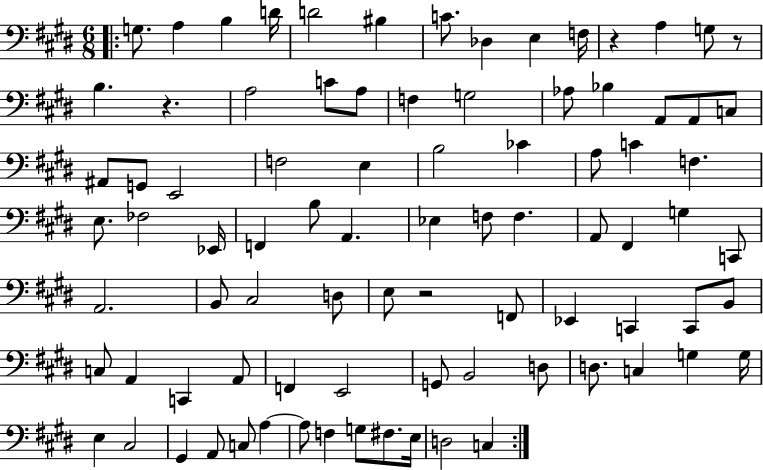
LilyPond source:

{
  \clef bass
  \numericTimeSignature
  \time 6/8
  \key e \major
  \repeat volta 2 { \bar ".|:" g8. a4 b4 d'16 | d'2 bis4 | c'8. des4 e4 f16 | r4 a4 g8 r8 | \break b4. r4. | a2 c'8 a8 | f4 g2 | aes8 bes4 a,8 a,8 c8 | \break ais,8 g,8 e,2 | f2 e4 | b2 ces'4 | a8 c'4 f4. | \break e8. fes2 ees,16 | f,4 b8 a,4. | ees4 f8 f4. | a,8 fis,4 g4 c,8 | \break a,2. | b,8 cis2 d8 | e8 r2 f,8 | ees,4 c,4 c,8 b,8 | \break c8 a,4 c,4 a,8 | f,4 e,2 | g,8 b,2 d8 | d8. c4 g4 g16 | \break e4 cis2 | gis,4 a,8 c8 a4~ | a8 f4 g8 fis8. e16 | d2 c4 | \break }
}